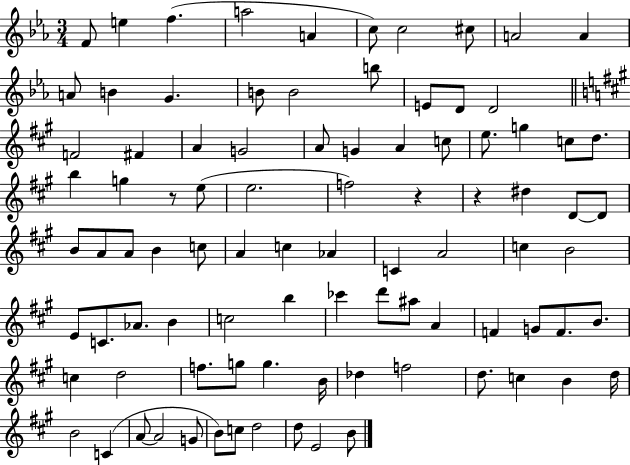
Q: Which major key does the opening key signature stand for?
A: Eb major